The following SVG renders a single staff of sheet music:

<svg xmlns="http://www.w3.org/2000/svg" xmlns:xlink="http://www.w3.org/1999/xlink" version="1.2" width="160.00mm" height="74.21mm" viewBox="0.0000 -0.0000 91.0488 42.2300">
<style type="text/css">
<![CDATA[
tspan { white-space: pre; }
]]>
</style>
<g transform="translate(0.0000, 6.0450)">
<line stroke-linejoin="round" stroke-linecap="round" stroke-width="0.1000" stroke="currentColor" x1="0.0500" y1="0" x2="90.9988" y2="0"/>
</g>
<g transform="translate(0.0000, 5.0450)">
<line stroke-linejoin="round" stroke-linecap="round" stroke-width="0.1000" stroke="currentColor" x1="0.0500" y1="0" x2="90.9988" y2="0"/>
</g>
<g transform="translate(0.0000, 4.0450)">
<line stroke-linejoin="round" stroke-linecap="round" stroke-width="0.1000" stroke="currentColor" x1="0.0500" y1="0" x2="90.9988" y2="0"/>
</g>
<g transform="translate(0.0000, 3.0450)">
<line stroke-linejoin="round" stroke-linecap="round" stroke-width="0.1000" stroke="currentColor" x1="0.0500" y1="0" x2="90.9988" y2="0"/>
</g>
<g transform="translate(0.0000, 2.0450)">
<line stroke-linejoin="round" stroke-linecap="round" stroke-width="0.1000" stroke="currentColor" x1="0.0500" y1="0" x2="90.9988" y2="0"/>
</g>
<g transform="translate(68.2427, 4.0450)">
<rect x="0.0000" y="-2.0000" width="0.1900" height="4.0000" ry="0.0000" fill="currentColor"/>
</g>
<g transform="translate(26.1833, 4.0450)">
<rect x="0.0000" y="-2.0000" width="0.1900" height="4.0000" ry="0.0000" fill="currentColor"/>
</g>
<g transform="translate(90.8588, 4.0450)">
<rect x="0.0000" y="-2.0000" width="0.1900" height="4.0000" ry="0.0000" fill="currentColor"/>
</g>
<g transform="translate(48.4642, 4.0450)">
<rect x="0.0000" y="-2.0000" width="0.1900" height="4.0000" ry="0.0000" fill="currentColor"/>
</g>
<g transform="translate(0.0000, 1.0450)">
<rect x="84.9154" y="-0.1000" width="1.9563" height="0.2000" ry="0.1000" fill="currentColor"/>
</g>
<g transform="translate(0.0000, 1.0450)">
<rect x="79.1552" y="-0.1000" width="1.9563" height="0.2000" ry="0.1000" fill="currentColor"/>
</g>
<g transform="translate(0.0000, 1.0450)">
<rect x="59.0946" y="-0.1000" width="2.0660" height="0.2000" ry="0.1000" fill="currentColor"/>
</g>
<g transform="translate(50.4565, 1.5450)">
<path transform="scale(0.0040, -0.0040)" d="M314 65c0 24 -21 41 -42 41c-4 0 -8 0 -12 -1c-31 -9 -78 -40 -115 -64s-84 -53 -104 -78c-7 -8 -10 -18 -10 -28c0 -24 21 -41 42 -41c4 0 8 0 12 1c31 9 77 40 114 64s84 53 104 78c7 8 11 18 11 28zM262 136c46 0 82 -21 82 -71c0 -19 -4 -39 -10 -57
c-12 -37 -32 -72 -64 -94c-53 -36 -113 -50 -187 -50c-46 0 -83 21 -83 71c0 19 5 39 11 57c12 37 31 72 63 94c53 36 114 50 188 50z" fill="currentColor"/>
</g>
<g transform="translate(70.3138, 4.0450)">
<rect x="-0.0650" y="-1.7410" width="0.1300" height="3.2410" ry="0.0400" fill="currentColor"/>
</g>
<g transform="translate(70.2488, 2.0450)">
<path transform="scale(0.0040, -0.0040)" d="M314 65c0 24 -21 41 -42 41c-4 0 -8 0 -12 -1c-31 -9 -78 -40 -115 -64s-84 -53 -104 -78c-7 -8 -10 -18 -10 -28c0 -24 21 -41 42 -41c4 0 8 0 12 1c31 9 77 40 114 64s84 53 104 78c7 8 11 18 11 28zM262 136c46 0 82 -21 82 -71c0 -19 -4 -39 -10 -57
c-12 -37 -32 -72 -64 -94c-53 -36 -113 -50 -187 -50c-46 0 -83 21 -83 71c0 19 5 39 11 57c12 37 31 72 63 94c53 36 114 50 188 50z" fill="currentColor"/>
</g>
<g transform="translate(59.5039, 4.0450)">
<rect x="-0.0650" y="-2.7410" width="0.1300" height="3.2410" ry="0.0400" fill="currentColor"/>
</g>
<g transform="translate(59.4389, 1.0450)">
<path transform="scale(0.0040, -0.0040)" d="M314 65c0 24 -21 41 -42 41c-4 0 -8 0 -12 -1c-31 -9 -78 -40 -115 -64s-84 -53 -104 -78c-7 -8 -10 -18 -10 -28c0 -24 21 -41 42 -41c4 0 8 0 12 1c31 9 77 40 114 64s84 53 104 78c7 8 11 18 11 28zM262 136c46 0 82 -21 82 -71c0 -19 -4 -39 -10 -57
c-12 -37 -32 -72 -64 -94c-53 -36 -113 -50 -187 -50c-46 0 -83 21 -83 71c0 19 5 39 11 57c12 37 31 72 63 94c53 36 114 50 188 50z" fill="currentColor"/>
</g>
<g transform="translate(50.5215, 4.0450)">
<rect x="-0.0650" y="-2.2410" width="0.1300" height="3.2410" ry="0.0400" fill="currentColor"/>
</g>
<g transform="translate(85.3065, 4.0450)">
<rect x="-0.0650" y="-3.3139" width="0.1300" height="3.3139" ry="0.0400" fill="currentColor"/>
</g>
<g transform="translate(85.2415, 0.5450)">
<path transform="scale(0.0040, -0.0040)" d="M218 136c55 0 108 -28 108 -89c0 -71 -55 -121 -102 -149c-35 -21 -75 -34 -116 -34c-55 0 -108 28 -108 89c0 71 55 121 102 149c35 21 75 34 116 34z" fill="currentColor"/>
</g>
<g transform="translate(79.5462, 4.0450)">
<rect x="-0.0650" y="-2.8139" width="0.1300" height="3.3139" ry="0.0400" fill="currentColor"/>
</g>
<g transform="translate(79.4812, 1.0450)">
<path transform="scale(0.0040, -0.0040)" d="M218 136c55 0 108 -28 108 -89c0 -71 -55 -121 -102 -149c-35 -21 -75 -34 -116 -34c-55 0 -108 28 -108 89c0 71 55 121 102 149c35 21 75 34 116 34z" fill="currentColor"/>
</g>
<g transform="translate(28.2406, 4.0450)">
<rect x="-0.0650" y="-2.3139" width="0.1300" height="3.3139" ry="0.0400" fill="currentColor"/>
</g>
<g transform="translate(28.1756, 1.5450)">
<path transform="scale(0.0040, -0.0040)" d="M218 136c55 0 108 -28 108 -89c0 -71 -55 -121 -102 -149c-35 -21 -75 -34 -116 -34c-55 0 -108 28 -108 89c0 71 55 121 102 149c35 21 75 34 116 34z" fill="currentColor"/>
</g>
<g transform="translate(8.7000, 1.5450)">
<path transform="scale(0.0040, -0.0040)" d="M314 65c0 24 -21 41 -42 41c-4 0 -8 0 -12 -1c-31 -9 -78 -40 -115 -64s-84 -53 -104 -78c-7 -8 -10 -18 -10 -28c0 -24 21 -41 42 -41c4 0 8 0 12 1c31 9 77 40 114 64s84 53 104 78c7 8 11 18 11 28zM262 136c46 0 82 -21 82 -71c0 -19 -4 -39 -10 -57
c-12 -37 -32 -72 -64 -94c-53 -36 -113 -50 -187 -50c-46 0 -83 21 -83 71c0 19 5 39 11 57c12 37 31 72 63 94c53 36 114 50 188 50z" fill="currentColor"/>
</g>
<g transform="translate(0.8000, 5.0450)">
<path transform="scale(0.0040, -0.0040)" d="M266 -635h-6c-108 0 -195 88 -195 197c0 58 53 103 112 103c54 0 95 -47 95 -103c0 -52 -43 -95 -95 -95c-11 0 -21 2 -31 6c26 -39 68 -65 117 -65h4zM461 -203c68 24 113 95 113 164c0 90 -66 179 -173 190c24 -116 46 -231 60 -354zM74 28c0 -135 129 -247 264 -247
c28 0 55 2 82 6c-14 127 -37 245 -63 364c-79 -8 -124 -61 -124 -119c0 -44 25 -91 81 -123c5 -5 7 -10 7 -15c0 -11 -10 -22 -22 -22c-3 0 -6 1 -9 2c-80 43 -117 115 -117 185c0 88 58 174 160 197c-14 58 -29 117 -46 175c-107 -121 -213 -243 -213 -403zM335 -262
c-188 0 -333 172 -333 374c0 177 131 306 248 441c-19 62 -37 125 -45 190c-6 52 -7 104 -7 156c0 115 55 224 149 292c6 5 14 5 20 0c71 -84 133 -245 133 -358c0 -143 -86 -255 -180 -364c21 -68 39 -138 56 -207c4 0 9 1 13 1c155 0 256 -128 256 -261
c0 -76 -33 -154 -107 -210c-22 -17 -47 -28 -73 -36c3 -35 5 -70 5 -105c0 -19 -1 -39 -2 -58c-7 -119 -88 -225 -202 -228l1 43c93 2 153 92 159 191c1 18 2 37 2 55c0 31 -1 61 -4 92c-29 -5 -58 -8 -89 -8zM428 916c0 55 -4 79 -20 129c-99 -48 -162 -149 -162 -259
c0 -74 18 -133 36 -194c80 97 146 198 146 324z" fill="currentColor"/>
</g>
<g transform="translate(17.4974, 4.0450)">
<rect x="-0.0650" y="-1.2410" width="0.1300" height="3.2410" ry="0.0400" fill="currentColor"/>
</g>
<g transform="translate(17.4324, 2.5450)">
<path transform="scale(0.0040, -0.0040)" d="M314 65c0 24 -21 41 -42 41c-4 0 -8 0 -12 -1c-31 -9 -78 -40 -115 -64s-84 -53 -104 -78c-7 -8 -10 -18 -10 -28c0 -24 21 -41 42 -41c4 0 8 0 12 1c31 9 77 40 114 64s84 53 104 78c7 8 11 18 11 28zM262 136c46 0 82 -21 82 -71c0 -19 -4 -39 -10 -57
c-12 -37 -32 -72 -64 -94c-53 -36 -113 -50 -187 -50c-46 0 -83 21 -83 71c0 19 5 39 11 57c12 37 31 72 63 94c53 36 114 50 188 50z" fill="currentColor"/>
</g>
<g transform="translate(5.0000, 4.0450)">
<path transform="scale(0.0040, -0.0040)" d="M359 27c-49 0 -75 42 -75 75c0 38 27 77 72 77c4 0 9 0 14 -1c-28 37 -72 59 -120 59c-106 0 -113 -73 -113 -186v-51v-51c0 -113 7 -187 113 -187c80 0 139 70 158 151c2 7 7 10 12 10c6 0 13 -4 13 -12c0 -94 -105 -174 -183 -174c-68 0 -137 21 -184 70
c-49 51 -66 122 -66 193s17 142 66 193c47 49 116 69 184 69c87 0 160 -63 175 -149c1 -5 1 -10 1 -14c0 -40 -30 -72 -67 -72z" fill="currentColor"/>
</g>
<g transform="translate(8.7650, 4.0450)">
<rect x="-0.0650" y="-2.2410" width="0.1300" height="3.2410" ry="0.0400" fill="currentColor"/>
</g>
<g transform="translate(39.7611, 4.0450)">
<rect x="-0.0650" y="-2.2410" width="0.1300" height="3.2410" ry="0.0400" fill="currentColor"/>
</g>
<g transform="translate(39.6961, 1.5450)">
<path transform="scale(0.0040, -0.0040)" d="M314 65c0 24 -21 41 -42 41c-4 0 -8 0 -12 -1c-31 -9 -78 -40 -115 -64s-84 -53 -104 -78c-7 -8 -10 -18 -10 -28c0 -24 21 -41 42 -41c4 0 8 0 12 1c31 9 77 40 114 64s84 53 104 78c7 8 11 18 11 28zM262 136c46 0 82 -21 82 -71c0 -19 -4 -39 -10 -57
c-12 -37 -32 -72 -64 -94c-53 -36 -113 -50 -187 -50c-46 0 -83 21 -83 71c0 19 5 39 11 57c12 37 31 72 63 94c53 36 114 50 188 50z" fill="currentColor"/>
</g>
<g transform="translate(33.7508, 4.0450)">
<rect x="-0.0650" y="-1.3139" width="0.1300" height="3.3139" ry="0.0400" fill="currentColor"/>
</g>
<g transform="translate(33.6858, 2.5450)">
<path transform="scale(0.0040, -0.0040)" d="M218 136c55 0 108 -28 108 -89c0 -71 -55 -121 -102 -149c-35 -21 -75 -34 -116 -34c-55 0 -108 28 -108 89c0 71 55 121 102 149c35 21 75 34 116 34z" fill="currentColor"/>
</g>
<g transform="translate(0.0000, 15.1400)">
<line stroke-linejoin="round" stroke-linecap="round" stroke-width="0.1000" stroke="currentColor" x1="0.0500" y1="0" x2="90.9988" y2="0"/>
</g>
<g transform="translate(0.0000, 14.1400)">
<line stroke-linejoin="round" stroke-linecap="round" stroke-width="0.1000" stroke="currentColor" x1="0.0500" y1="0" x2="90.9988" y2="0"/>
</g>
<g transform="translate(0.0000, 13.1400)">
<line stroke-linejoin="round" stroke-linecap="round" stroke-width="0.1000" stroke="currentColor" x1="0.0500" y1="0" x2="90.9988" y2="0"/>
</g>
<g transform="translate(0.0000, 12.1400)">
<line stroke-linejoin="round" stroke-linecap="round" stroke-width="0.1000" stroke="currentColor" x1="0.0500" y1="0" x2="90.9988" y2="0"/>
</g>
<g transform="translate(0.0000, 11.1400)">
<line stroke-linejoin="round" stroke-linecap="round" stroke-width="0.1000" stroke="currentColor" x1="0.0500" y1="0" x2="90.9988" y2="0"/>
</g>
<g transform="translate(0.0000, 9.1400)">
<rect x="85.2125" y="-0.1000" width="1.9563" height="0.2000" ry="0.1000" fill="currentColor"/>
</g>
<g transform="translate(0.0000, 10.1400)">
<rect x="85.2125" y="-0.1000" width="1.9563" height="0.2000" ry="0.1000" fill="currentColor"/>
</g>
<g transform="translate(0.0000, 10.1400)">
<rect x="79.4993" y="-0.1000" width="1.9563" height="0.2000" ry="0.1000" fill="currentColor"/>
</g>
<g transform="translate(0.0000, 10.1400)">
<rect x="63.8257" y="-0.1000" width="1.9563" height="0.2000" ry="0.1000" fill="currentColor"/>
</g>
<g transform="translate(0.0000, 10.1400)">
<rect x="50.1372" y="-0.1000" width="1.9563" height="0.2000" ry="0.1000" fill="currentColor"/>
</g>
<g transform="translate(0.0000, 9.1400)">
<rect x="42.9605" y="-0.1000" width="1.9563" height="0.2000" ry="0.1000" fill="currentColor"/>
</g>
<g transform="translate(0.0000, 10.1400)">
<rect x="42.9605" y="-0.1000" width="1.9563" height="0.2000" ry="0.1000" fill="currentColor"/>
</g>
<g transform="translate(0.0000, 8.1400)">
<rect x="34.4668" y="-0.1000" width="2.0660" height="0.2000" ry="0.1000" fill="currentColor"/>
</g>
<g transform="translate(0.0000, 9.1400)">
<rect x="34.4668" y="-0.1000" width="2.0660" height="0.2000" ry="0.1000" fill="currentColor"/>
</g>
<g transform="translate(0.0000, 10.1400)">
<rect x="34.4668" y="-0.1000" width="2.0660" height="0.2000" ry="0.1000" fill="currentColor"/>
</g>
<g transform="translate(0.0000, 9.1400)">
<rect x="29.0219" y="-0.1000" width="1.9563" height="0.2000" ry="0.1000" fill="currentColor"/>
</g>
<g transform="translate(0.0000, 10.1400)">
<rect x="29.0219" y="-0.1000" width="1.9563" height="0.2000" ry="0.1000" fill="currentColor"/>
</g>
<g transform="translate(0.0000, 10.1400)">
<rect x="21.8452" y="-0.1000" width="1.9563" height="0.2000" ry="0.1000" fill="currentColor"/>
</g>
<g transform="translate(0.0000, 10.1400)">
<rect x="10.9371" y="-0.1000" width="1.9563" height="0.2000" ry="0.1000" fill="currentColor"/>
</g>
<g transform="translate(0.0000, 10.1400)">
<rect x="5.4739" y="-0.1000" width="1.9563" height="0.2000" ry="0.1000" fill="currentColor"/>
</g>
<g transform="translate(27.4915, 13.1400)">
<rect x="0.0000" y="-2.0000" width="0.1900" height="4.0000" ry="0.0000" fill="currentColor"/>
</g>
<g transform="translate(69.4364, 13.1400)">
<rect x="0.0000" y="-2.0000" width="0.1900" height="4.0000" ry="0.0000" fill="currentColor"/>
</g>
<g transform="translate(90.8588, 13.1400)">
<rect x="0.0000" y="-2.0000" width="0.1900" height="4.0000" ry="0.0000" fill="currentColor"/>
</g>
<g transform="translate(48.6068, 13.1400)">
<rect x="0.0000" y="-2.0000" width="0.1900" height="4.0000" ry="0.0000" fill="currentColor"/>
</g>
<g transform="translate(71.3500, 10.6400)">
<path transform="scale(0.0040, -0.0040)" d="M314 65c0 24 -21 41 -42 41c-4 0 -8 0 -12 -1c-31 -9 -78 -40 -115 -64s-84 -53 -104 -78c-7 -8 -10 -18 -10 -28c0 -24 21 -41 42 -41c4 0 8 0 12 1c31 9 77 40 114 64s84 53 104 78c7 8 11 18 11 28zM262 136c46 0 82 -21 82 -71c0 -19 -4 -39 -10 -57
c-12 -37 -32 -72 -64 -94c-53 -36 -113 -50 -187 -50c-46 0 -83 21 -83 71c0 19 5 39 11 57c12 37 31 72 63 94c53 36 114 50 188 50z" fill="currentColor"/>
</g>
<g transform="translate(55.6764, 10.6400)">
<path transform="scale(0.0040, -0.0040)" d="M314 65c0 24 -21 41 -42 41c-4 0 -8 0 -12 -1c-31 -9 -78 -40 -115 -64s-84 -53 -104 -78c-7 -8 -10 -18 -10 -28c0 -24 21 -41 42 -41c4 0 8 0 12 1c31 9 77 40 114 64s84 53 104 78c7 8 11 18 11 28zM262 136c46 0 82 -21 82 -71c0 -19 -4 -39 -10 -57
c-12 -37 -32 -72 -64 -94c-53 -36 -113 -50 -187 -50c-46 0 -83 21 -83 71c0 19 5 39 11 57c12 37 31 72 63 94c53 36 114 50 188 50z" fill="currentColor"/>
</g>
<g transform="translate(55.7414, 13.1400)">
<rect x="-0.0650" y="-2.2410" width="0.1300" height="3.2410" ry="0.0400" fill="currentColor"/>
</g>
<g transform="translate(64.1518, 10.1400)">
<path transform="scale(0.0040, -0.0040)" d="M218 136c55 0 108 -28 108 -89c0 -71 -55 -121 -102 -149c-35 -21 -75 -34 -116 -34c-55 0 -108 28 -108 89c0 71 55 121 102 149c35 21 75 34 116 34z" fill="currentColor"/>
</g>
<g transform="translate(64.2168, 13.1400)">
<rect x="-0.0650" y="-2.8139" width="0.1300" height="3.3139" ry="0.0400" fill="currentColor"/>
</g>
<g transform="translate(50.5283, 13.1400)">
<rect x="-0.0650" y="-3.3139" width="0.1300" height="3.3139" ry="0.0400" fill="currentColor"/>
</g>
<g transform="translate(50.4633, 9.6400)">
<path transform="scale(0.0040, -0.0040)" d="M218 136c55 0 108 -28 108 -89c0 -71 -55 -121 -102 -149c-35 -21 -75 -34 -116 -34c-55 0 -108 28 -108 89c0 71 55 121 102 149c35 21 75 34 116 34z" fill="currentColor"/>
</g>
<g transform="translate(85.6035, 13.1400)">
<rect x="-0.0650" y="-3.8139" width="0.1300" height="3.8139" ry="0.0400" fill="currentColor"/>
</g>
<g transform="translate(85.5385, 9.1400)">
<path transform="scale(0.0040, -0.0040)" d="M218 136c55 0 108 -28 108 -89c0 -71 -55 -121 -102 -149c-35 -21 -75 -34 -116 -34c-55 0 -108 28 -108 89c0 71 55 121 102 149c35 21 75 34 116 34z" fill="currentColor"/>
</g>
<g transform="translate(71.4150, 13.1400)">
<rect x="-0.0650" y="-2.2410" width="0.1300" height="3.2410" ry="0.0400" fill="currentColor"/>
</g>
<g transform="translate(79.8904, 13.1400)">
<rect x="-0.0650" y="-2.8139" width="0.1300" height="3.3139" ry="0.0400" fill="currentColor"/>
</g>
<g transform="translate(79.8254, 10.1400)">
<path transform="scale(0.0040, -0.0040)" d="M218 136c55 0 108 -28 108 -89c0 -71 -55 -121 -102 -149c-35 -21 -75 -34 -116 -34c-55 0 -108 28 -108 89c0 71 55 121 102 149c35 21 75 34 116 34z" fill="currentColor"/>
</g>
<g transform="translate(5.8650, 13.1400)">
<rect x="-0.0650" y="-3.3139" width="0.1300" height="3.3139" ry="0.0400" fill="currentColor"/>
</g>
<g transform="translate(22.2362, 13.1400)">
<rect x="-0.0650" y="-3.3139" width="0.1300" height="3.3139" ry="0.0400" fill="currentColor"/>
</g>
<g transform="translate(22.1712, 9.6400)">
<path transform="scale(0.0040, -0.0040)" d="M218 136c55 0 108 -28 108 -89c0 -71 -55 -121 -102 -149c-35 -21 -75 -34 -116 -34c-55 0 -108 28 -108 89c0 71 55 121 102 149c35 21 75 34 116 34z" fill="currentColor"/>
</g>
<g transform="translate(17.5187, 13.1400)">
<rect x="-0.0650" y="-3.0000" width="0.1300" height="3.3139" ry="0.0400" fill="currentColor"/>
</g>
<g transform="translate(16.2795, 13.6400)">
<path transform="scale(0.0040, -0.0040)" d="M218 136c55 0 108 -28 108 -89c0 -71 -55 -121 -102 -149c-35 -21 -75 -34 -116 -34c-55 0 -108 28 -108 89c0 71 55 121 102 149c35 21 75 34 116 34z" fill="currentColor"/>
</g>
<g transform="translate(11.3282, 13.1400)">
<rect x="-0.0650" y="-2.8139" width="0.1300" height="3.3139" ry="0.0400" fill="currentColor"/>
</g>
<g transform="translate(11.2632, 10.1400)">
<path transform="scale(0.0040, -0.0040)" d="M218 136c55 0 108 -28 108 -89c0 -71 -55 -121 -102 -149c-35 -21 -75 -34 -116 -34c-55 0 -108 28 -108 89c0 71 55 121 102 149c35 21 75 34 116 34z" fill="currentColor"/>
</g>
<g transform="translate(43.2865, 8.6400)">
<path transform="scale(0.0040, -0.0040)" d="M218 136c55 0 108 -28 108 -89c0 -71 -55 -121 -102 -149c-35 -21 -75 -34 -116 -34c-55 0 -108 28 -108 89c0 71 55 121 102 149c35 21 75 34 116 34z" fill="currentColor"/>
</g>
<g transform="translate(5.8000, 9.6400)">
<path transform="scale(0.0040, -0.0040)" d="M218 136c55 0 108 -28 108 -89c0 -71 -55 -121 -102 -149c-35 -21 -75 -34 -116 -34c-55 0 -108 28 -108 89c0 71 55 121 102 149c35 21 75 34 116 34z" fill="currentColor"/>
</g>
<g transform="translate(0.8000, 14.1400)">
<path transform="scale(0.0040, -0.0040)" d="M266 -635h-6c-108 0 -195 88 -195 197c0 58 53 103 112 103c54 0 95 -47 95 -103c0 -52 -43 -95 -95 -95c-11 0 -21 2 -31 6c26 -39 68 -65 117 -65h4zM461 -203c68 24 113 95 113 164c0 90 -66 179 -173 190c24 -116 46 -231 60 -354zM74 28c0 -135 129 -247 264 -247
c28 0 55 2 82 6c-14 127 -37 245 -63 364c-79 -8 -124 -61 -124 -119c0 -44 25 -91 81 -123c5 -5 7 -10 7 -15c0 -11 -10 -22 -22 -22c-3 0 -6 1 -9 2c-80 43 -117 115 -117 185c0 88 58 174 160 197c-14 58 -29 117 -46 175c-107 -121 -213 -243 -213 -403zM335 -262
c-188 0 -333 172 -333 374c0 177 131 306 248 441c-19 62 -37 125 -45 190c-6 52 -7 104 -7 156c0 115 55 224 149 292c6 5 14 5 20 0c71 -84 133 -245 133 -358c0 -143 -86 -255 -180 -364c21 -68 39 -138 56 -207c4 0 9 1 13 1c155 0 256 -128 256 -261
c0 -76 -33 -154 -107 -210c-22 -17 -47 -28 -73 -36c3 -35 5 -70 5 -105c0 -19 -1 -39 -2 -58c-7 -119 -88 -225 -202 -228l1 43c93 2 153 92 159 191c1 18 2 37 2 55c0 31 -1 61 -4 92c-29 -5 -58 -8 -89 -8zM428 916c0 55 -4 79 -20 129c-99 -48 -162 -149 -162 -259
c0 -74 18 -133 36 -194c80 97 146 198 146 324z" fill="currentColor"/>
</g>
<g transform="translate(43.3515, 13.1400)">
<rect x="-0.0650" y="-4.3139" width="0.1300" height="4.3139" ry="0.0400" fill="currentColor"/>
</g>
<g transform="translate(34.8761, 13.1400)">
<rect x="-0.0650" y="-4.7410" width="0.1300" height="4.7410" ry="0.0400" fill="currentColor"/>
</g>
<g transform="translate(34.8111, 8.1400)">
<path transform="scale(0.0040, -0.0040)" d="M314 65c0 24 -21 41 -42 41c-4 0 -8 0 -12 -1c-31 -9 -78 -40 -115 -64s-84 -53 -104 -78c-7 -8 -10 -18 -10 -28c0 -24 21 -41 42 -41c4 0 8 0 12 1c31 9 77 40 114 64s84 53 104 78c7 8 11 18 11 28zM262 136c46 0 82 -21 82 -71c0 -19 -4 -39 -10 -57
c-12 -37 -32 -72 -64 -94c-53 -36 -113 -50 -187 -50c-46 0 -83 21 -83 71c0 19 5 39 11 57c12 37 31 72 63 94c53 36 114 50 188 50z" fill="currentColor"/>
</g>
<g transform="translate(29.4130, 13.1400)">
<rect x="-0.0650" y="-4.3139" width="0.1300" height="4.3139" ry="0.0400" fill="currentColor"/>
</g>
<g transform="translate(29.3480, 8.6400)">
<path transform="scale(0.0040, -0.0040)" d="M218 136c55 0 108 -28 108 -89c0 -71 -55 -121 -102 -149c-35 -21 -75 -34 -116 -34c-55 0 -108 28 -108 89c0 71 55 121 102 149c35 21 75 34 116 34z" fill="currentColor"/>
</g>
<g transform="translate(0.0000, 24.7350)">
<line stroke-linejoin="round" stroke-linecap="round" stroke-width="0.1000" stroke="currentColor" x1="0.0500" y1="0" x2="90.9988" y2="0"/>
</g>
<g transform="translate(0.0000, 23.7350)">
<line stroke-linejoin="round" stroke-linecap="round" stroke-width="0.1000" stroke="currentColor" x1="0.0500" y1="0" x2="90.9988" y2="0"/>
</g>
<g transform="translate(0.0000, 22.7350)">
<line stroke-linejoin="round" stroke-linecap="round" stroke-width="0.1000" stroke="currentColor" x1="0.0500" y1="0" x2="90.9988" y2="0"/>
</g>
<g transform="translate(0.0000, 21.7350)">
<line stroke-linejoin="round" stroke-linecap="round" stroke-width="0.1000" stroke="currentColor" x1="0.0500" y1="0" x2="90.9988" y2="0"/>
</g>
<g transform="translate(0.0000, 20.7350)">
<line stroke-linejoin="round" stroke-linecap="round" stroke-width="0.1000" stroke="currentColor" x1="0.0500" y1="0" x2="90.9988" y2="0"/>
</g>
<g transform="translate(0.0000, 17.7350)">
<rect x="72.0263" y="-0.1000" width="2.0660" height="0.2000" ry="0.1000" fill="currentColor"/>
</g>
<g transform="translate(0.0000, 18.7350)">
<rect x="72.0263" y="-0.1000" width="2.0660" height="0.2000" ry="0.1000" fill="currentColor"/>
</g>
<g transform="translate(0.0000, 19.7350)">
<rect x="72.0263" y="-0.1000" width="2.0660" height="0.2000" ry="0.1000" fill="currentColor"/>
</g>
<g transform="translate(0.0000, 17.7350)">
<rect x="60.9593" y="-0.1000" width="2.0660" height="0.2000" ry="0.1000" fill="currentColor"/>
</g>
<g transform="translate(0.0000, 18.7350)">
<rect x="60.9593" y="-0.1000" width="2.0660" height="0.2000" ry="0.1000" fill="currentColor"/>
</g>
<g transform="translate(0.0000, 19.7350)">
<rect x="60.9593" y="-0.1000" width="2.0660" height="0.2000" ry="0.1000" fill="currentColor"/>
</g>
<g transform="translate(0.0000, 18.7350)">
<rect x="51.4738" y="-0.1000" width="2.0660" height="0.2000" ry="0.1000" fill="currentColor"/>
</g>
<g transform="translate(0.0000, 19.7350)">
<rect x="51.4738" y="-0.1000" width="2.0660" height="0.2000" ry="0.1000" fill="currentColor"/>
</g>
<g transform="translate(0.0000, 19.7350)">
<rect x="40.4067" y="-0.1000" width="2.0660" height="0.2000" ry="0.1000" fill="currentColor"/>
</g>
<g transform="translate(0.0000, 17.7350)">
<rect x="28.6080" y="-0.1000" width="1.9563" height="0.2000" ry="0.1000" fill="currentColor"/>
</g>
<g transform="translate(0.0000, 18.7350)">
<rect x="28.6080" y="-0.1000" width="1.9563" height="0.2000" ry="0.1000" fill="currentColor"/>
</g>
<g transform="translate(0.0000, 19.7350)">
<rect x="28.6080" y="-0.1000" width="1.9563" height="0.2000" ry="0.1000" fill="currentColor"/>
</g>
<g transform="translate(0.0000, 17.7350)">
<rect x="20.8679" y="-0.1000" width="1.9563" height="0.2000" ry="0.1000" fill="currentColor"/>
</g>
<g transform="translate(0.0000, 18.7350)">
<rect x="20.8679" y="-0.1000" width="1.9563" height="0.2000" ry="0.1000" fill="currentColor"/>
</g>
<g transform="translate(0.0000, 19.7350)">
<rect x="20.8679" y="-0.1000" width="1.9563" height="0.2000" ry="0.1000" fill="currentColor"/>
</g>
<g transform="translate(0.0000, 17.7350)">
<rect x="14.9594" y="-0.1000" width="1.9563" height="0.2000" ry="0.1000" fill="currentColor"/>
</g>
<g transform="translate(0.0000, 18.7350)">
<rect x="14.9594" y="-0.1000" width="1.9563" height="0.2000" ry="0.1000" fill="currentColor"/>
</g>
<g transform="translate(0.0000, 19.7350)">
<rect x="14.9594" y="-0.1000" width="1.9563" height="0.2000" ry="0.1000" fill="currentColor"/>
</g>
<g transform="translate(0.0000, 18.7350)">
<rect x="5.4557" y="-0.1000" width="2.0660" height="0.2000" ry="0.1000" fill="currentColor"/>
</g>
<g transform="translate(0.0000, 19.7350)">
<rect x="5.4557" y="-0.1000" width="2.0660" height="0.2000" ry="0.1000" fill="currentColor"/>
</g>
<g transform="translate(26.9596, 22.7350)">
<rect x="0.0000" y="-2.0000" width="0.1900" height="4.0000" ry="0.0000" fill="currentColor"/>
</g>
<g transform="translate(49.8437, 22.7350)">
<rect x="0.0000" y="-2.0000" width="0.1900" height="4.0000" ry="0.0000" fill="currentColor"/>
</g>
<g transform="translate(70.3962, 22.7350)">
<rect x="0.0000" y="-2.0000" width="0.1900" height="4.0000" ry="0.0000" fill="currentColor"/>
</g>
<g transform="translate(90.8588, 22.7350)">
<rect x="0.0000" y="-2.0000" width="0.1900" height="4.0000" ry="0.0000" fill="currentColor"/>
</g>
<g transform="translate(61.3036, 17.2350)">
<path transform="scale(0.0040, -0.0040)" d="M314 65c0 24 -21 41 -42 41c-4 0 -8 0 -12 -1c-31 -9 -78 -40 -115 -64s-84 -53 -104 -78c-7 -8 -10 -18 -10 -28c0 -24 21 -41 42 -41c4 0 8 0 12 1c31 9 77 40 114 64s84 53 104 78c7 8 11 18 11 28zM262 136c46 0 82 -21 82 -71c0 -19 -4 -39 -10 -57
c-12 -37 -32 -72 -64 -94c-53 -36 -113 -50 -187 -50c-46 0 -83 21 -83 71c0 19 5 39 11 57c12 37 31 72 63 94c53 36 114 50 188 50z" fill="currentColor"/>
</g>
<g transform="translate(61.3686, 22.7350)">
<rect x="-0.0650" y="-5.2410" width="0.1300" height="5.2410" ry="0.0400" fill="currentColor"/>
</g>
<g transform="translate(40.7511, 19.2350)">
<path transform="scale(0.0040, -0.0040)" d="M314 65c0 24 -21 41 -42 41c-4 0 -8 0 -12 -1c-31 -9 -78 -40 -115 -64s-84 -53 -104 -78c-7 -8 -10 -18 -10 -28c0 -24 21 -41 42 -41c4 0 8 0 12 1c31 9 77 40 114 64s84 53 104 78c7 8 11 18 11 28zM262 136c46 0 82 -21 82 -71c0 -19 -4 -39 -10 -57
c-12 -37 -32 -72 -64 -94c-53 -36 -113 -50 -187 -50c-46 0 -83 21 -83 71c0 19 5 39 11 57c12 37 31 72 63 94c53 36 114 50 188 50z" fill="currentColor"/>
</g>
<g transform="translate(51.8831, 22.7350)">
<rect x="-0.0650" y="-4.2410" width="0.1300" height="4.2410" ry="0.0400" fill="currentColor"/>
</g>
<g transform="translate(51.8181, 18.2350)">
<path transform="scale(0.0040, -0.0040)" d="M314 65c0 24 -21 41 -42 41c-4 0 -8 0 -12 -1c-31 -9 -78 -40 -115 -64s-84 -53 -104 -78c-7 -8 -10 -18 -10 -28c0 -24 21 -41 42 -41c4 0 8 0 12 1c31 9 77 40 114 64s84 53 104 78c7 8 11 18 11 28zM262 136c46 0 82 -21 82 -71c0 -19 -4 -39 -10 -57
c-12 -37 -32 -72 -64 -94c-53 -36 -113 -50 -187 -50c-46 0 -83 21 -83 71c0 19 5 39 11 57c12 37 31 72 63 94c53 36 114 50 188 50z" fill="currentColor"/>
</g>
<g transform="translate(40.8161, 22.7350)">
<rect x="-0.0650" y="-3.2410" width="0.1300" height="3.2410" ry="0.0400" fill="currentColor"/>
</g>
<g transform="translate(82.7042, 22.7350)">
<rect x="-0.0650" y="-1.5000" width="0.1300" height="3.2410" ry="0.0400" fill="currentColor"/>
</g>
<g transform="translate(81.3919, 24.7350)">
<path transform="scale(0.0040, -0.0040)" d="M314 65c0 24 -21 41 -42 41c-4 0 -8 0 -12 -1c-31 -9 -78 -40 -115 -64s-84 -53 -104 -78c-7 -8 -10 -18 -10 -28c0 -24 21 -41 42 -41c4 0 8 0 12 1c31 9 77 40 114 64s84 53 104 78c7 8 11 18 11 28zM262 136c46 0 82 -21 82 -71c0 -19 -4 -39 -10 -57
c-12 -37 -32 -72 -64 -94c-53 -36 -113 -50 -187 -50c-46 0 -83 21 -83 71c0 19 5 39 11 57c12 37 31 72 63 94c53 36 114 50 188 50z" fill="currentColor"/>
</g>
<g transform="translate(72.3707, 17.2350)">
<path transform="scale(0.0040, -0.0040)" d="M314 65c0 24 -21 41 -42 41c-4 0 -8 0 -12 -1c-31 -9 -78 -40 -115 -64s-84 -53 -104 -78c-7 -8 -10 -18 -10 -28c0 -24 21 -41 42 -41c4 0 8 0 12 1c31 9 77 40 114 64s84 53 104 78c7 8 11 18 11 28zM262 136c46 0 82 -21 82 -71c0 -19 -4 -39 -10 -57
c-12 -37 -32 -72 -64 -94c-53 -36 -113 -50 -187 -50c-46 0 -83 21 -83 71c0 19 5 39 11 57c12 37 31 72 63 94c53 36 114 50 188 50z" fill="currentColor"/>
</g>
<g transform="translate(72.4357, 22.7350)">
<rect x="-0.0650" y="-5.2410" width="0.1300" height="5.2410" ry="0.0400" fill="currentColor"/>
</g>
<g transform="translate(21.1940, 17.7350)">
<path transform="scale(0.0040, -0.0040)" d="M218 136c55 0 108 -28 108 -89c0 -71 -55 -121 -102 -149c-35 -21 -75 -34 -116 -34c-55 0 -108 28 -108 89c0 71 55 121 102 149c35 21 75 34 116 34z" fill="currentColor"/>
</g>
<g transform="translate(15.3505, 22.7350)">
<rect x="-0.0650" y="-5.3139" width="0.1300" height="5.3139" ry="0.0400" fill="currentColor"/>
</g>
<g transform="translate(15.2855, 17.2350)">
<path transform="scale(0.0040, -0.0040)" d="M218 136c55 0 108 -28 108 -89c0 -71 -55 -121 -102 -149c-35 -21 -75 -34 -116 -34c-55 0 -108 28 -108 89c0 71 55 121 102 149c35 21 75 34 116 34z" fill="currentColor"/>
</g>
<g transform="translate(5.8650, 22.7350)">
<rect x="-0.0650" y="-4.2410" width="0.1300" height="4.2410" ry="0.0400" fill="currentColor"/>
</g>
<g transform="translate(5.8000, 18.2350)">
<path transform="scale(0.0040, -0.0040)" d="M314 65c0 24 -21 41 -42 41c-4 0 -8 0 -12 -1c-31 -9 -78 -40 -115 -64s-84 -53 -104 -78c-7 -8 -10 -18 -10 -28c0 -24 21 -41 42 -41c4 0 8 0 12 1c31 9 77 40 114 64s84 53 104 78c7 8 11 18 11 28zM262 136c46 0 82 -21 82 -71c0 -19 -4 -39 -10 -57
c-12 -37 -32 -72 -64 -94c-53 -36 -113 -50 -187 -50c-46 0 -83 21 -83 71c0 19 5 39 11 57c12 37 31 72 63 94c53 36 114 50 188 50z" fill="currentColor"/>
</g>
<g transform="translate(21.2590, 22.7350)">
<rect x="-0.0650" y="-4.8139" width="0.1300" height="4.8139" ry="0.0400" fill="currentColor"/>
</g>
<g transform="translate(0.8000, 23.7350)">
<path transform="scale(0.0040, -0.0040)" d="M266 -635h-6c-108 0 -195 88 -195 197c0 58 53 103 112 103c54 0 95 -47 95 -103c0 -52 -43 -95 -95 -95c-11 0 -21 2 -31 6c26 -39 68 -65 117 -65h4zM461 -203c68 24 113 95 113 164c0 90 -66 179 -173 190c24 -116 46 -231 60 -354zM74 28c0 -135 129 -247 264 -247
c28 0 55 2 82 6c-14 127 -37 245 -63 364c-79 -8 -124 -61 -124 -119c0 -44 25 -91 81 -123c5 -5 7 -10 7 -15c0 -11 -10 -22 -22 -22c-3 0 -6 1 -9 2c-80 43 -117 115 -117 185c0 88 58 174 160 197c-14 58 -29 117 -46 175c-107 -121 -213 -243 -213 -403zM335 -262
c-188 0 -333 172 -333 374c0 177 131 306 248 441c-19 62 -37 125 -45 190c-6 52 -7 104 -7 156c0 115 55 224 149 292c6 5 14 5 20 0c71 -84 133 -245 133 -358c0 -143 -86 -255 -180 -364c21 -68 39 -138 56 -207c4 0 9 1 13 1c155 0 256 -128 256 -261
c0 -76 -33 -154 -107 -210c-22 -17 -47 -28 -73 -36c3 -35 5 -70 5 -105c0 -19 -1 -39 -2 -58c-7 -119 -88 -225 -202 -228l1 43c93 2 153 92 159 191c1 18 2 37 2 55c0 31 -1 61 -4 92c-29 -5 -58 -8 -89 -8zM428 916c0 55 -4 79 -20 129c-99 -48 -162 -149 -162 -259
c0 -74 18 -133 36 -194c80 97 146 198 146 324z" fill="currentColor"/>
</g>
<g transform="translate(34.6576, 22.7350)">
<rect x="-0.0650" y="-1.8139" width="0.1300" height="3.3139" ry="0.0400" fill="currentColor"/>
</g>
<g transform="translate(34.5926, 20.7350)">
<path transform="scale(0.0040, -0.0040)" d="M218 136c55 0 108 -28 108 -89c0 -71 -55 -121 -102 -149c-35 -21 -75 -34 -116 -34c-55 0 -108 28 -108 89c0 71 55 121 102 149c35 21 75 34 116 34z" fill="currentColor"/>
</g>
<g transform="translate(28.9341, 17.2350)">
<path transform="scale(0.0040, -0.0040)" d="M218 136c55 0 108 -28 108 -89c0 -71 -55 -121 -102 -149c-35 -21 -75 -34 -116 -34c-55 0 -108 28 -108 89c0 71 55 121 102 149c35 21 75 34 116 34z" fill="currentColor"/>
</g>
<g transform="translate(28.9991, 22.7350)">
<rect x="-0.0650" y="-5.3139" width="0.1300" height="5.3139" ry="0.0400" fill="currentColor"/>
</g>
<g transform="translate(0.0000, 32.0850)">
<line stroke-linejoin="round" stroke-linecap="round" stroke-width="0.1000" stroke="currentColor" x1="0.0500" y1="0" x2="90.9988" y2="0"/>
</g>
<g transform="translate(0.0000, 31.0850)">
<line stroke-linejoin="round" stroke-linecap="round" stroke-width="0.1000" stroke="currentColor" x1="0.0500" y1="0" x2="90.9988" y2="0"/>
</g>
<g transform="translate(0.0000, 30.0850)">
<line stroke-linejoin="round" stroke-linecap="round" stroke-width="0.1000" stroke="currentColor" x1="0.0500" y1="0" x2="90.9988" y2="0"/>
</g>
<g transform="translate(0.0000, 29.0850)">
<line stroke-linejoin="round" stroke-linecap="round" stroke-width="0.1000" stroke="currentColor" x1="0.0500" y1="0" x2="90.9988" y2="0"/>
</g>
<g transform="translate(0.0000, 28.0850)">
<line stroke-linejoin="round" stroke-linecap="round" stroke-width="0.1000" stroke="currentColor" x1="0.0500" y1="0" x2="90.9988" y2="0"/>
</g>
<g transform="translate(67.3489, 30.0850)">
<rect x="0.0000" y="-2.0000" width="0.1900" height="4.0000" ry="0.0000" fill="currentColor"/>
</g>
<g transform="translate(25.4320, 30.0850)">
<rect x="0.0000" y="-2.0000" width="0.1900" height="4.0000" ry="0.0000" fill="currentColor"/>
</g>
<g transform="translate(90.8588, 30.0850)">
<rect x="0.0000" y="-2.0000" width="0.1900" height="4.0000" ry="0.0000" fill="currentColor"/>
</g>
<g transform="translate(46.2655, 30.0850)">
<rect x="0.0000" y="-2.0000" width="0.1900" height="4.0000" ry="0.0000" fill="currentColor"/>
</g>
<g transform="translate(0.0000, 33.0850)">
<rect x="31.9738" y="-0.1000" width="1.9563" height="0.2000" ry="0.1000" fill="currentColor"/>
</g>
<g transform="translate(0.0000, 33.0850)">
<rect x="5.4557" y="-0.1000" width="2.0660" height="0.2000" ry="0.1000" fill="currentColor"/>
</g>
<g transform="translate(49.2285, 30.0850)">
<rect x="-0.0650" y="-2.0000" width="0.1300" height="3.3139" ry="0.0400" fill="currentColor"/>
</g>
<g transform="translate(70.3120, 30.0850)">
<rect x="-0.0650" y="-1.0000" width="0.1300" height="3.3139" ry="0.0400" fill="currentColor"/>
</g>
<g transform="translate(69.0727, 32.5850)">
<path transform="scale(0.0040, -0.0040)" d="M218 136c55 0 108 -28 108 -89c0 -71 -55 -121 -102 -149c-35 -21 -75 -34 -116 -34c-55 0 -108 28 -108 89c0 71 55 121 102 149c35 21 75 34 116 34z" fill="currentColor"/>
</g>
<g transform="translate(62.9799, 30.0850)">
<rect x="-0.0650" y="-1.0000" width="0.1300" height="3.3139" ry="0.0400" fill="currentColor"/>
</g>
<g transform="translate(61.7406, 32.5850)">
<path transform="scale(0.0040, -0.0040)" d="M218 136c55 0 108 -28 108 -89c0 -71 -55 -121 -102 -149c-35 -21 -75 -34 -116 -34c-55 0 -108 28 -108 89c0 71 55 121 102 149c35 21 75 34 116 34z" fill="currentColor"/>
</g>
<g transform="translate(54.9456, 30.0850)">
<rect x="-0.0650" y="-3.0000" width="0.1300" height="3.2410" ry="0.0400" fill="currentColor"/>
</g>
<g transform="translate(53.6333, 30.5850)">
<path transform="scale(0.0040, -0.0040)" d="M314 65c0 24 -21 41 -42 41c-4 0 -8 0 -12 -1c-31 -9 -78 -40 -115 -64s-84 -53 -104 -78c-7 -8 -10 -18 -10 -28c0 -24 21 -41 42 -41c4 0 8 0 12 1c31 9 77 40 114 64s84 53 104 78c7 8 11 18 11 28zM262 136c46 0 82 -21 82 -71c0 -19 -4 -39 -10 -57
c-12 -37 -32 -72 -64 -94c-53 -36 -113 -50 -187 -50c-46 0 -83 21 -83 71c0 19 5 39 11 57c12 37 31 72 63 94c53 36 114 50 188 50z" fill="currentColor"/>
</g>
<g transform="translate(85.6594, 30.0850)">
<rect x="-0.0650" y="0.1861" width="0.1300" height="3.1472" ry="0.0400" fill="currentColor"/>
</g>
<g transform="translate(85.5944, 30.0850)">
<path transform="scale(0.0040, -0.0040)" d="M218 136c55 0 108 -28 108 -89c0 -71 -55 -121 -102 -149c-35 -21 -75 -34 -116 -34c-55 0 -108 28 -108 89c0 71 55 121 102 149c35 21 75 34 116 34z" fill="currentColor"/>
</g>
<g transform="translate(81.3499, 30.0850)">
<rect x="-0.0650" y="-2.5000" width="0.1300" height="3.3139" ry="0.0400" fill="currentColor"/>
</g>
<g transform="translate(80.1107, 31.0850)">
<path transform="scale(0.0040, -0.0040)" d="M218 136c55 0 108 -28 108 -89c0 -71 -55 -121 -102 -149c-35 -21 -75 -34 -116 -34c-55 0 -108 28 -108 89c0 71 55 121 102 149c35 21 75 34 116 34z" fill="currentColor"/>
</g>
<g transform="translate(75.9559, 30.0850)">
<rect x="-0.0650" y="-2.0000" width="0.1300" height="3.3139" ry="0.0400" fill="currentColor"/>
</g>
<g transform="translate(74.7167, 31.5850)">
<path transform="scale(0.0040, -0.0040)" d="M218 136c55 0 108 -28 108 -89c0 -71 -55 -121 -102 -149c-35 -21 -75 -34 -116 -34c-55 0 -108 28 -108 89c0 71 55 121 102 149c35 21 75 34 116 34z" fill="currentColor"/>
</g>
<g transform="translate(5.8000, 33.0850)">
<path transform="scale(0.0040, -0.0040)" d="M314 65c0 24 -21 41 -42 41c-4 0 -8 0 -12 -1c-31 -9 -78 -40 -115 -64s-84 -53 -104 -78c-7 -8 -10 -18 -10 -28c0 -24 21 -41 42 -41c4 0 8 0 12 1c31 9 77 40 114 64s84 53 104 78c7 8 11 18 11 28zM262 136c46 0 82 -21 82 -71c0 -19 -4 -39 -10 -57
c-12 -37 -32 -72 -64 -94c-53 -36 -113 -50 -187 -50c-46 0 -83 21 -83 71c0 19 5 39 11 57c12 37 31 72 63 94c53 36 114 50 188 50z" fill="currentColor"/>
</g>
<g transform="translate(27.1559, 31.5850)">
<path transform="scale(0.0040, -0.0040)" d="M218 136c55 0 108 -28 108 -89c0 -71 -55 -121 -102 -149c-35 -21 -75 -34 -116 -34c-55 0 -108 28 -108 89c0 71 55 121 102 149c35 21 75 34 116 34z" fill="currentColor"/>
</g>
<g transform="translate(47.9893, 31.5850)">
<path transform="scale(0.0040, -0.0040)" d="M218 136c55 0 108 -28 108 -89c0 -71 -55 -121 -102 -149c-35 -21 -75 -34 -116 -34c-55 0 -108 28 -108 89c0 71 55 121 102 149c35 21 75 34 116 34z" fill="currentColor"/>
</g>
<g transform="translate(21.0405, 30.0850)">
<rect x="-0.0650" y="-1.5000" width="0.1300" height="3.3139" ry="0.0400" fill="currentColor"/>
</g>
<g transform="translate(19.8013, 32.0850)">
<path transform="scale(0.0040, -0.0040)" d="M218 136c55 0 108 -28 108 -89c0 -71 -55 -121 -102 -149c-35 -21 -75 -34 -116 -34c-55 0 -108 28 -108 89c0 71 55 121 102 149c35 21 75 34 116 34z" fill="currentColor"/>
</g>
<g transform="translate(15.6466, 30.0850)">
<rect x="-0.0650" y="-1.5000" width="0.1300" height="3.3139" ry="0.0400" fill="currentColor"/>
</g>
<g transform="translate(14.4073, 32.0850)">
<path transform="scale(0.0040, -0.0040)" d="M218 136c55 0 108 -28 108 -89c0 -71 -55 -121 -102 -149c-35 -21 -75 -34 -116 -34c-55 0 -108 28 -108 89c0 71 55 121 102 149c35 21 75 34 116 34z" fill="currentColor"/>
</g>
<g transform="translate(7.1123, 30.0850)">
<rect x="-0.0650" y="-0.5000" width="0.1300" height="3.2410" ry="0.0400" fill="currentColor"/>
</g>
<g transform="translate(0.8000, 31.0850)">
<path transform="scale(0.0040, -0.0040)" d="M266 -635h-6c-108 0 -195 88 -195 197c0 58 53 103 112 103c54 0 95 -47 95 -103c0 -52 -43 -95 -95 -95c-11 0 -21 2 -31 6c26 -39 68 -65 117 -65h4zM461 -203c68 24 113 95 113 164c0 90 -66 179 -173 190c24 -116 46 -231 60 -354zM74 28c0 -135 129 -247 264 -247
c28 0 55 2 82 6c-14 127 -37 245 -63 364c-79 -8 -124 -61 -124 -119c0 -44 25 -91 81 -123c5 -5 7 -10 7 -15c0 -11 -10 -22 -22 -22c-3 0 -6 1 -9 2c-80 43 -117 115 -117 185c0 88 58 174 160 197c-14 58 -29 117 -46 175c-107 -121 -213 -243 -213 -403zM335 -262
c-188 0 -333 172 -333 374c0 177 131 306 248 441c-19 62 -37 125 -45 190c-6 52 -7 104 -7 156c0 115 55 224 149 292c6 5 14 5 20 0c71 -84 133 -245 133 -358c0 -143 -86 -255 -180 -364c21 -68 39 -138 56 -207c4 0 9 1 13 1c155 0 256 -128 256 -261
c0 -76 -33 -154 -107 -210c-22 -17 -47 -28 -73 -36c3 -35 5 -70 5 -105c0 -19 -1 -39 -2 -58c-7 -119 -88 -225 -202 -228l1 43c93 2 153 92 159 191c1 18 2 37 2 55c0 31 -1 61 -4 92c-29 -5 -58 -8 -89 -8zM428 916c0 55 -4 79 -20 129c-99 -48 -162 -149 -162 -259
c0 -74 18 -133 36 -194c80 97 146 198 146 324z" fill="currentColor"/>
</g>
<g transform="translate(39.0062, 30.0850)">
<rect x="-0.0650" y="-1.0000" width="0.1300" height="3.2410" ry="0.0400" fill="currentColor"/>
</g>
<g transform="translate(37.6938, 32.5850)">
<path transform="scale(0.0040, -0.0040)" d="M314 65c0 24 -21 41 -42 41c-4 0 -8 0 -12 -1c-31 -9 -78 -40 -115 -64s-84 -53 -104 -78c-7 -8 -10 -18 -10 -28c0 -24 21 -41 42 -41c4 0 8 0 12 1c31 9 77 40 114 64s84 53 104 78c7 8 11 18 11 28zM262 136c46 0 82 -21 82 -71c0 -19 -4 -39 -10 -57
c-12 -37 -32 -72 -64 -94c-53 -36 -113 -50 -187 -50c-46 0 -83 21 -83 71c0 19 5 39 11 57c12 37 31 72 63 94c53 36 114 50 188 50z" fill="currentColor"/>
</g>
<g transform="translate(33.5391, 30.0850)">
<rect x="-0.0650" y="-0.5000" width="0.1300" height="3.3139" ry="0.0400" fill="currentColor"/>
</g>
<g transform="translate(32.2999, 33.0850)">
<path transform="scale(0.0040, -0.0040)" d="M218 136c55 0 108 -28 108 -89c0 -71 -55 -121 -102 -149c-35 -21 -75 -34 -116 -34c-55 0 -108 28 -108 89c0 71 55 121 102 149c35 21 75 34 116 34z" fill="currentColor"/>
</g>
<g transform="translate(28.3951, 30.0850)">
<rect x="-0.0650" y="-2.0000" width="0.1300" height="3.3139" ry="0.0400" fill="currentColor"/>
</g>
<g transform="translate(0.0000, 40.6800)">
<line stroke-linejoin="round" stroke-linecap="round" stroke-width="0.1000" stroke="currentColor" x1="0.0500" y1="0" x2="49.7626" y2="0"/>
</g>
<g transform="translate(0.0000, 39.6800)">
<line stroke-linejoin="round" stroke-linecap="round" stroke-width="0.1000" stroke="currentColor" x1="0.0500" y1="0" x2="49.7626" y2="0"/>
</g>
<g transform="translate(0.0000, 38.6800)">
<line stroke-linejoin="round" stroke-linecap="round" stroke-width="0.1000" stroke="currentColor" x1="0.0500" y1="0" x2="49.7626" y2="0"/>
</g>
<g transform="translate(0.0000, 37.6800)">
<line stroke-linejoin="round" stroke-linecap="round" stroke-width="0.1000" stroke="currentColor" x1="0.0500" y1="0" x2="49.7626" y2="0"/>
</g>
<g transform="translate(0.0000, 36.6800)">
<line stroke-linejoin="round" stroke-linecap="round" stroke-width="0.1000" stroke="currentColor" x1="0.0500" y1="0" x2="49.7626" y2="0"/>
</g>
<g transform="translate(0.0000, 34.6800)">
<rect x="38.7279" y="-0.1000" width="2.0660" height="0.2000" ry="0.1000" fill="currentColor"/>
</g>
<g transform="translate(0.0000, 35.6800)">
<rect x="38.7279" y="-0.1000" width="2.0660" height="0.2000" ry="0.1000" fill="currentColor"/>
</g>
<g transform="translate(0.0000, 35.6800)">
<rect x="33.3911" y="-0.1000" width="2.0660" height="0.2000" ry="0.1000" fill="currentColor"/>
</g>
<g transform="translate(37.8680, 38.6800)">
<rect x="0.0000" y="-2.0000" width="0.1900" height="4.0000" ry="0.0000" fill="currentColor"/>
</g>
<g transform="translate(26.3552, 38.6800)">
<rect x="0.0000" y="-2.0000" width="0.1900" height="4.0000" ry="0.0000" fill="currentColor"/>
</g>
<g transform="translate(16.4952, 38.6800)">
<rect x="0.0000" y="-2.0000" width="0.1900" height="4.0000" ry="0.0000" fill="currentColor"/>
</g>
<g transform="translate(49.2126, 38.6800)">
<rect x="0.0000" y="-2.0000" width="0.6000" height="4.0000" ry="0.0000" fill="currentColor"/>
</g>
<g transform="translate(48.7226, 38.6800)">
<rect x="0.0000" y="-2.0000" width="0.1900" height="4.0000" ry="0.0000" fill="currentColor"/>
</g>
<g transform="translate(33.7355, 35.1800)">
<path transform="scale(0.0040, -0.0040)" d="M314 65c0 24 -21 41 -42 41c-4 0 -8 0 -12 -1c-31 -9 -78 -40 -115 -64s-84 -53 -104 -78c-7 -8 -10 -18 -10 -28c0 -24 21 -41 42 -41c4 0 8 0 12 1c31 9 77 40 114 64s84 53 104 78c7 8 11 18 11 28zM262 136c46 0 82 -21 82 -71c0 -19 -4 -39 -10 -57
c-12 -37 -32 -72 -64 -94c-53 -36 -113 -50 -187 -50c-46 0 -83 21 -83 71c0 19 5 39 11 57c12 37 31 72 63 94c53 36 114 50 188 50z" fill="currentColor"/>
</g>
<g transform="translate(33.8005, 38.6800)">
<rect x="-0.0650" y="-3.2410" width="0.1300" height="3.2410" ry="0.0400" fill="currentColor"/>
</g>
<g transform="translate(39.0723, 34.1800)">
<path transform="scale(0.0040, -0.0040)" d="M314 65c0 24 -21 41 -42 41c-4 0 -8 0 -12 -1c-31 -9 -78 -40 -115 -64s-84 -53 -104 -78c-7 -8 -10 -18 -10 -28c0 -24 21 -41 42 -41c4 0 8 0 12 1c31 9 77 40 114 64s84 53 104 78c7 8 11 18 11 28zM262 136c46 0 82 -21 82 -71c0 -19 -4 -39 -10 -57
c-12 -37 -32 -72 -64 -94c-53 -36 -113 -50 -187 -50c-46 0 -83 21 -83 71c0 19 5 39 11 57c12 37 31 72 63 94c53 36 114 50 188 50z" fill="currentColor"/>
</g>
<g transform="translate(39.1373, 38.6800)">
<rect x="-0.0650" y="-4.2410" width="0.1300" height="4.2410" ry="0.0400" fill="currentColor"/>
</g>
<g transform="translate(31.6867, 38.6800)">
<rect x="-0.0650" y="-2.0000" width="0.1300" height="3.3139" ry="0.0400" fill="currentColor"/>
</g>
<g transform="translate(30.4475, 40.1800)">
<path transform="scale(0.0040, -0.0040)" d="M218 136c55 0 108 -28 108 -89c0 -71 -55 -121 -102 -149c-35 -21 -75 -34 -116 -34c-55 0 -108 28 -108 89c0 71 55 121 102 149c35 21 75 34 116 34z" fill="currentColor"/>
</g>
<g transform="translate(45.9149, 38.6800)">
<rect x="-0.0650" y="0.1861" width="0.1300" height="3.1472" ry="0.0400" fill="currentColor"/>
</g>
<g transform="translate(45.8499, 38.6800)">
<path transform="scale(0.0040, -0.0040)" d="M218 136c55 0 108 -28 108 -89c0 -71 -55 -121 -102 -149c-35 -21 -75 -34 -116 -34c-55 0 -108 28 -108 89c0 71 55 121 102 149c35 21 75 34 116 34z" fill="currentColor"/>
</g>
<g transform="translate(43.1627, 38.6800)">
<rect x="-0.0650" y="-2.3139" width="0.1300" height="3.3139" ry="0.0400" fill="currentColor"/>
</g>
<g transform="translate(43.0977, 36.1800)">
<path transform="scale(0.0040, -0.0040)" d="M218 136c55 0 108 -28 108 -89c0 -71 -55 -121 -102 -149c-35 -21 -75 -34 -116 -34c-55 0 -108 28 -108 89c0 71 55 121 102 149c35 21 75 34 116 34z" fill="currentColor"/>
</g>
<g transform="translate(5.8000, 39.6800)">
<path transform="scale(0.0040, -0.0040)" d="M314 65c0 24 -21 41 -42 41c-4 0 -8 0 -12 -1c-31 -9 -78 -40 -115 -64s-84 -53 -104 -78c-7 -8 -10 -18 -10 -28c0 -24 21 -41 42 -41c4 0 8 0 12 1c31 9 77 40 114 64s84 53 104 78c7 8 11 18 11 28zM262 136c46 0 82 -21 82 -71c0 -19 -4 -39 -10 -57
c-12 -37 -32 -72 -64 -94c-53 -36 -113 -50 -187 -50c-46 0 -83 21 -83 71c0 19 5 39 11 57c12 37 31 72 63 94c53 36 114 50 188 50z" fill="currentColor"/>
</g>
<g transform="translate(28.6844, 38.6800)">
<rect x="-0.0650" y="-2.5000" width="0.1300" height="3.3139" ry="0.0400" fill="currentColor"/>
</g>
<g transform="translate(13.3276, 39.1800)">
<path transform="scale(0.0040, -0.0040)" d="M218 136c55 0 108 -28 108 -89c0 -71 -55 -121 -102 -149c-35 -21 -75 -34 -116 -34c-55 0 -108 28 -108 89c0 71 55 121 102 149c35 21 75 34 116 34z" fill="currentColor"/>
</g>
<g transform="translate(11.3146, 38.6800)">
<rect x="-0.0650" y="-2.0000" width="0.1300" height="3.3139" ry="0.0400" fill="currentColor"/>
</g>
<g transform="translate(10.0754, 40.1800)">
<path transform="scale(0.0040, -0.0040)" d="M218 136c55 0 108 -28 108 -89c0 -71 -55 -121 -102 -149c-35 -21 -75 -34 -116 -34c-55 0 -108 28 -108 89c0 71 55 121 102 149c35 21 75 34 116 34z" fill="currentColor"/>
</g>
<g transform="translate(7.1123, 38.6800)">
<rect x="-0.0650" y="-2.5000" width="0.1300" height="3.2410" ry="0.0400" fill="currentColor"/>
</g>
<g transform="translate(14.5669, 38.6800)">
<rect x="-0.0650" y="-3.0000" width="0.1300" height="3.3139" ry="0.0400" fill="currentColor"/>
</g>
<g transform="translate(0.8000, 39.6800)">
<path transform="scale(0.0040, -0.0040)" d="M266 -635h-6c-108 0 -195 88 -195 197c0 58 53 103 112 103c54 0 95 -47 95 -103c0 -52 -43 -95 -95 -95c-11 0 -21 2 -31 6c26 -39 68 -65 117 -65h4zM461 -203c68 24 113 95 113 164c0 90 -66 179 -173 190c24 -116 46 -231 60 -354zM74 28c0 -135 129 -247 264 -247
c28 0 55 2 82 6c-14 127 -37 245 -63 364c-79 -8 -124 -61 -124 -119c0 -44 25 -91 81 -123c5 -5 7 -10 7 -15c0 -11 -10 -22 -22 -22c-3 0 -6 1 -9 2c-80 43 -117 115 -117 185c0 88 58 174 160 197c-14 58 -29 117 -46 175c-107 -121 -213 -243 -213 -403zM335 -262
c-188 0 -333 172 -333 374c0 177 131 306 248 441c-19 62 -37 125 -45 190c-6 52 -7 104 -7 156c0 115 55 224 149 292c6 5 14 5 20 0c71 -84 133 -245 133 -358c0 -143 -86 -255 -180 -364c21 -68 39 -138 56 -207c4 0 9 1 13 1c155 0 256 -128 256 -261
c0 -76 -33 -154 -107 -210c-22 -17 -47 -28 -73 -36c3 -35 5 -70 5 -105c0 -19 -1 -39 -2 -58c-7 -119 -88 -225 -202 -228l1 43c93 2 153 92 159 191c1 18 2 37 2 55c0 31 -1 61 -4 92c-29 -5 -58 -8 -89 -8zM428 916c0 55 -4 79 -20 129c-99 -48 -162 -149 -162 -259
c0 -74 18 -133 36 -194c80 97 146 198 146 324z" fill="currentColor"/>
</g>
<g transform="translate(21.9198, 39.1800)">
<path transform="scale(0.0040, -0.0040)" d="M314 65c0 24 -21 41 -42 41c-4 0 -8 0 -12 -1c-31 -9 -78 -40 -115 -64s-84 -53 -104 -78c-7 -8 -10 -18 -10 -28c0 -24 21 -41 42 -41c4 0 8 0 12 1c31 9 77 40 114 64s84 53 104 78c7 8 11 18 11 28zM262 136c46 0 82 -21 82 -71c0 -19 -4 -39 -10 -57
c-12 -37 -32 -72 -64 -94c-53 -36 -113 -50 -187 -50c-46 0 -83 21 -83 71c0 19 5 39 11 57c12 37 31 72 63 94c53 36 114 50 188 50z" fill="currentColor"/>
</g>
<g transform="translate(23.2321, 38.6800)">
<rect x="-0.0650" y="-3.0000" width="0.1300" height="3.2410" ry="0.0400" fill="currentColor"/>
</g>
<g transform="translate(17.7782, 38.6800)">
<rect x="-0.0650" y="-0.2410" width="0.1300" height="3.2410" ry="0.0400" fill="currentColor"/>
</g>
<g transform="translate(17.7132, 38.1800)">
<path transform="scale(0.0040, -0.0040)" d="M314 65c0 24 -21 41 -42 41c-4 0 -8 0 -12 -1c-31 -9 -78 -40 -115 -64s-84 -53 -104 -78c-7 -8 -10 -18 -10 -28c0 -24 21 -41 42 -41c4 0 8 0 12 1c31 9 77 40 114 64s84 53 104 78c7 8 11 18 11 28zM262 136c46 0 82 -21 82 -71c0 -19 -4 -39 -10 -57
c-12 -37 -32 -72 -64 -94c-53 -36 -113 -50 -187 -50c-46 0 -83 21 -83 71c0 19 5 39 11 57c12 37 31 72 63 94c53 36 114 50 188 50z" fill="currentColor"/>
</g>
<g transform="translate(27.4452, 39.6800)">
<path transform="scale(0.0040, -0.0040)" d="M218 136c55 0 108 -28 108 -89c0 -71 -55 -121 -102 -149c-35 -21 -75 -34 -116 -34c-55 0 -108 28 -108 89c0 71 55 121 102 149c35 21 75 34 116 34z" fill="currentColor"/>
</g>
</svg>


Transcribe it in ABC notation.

X:1
T:
M:C
L:1/8
K:C
g4 e4 | g2 e2 g4 | g4 a4 | f4 a2 b2 |
b2 a2 A2 b2 | d'2 e'4 d'2 | b2 g4 a2 | g4 a2 c'2 |
d'4 f'2 e'2 | f'2 f2 b4 | d'4 f'4 | f'4 E4 |
C4 E2 E2 | F2 C2 D4 | F2 A4 D2 | D2 F2 G2 B2 |
G4 F2 A2 | c4 A4 | G2 F2 b4 | d'4 g2 B2 |]